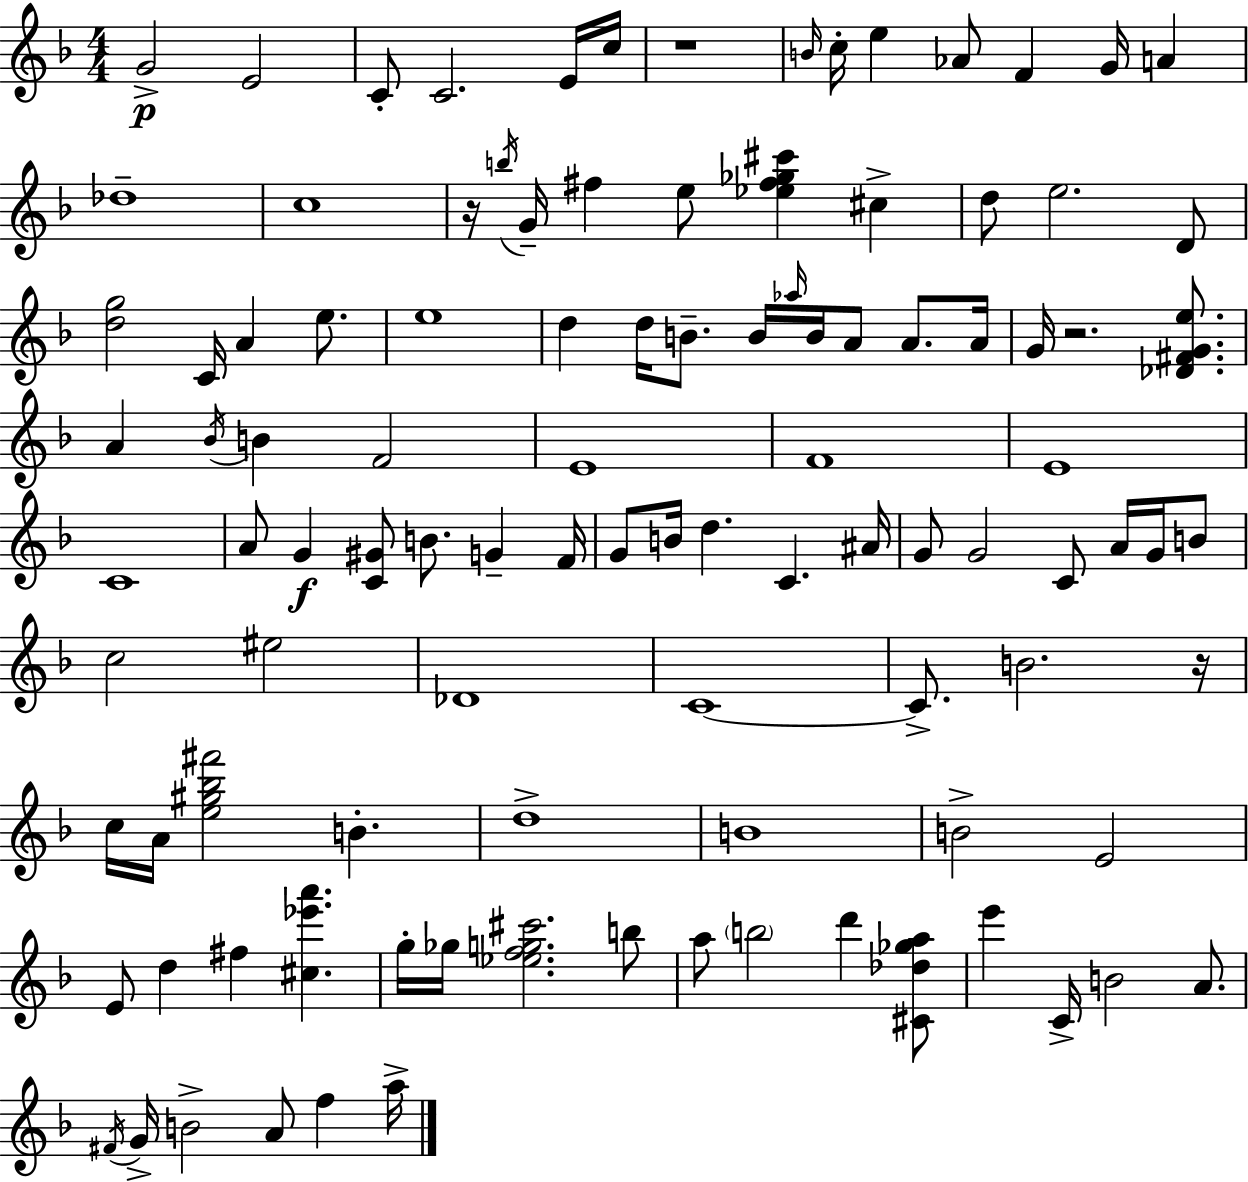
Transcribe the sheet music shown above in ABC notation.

X:1
T:
M:4/4
L:1/8
K:Dm
!p!!accent!G4 E4 | .C C6 E/2 c/2 | z8 | {=B/2} .c/2 e2 _A F2 G/2 =A2 |
!tenuto!_d8 | c8 | z/2 {/=b/2} !tenuto!G/2 ^f2 e [_e^f_g^c']2 !accent!^c2 | d e6 D |
[dg]4 C/2 A2 e3/2 | e8 | d2 d/2 !tenuto!=B3/2 =B/2 {_a/2} =B/2 =A =A3/2 =A/2 | G/2 z6 [_D^FGe]3/2 |
A2 {/B/2} =B2 F4 | E8 | F8 | E8 |
C8 | A !f!G2 [C^G] =B3/2 !tenuto!=G2 F/2 | G =B/2 d3 C3 ^A/2 | G G4 C A/2 G/2 =B |
c4 ^e4 | _D8 | C8- | !accent!C3/2 =B6 z/2 |
c/2 A/2 [e^gb^f']4 .=B3 | !accent!d8 | =B8 | !accent!=B4 E4 |
E d2 ^f2 [^c_e'a']3 | .g/2 _g/2 [_ef=g^c']6 =b | a =b4 d'2 [^C_d_ga] | e'2 !accent!C/2 =B4 A3/2 |
{/^F/2} !accent!G/2 !accent!=B4 A =f2 !accent!a/2 |]